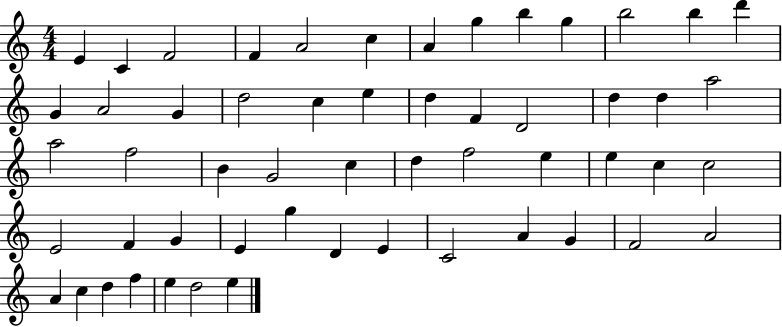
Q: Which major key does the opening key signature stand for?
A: C major